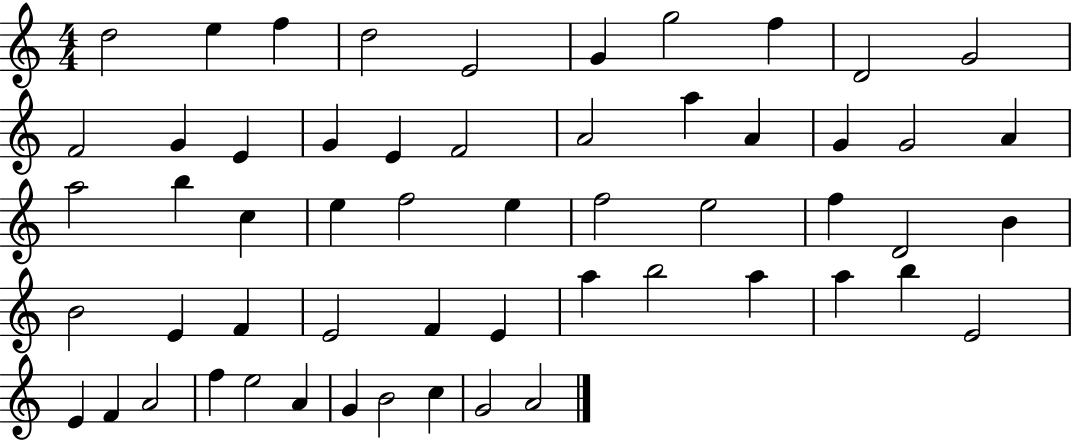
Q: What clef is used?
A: treble